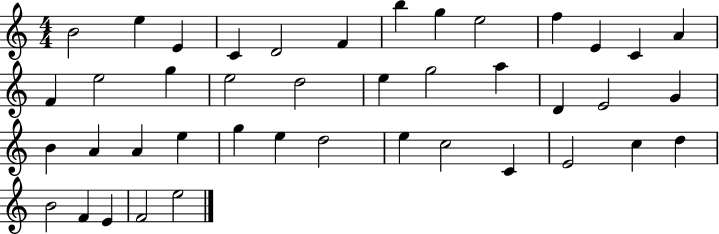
X:1
T:
M:4/4
L:1/8
K:C
B4 e2 E2 | C2 D4 F2 | b2 g2 e4 | f2 E2 C2 A2 |
F2 e4 g2 | e4 d4 | e2 g4 a2 | D2 E4 G2 |
B2 A2 A2 e2 | g2 e2 d4 | e2 c4 C2 | E4 c2 d2 |
B4 F2 E2 | F4 e4 |]